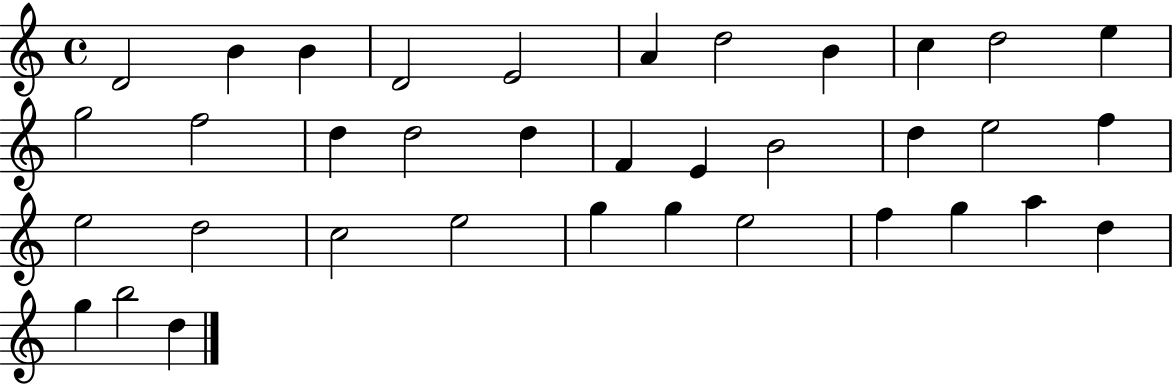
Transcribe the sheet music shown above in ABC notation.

X:1
T:
M:C
L:1/8
K:C
D4 B2 B2 | D4 E4 | A2 d4 B2 | c2 d4 e2 |
g4 f4 | d2 d4 d2 | F2 E2 B4 | d2 e4 f2 |
e4 d4 | c4 e4 | g2 g2 e4 | f2 g2 a2 d2 |
g2 b4 d2 |]